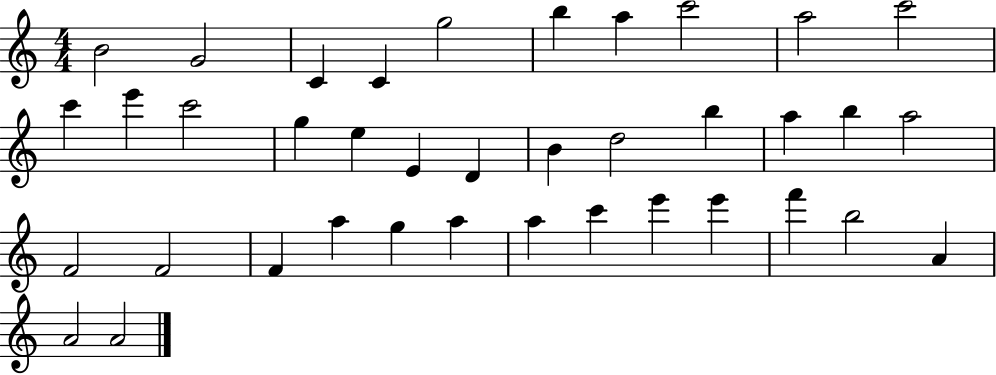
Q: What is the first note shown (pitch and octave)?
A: B4